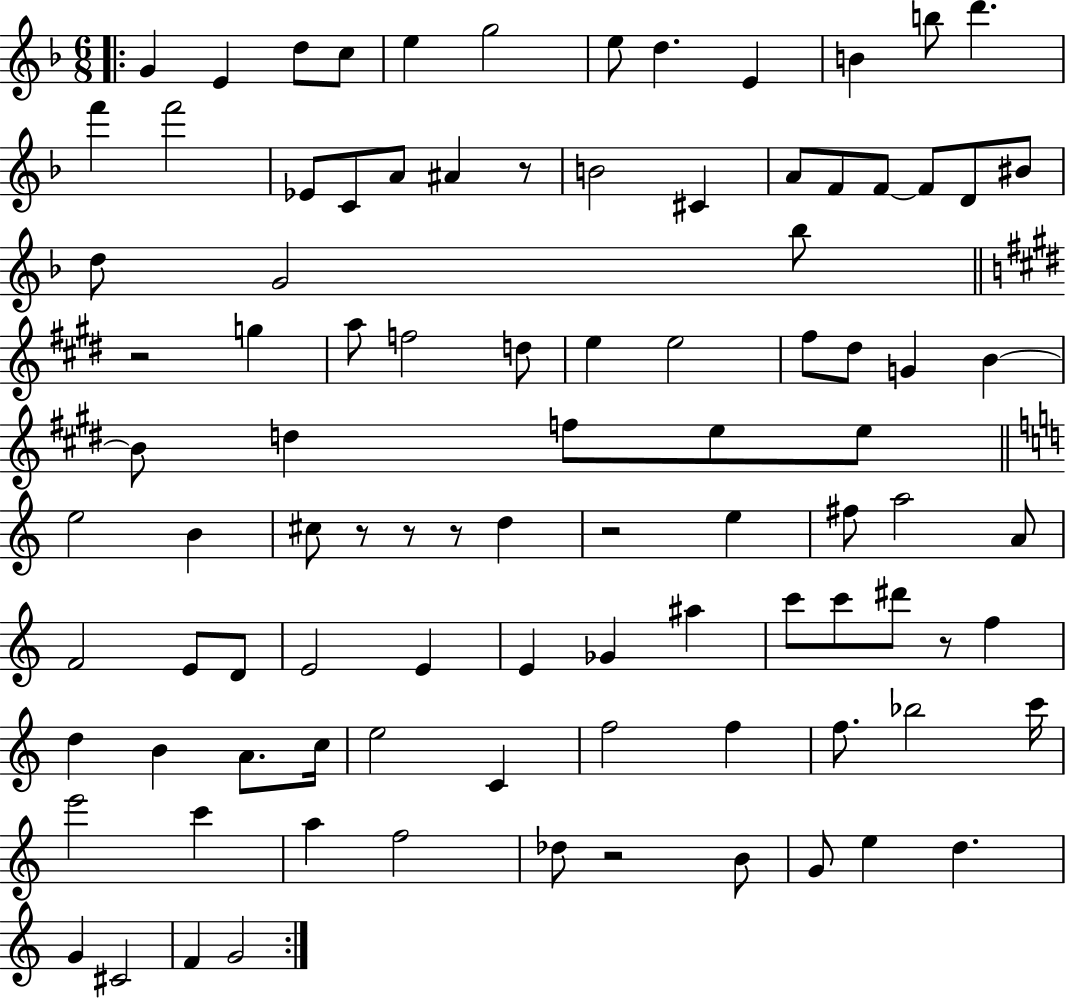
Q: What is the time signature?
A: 6/8